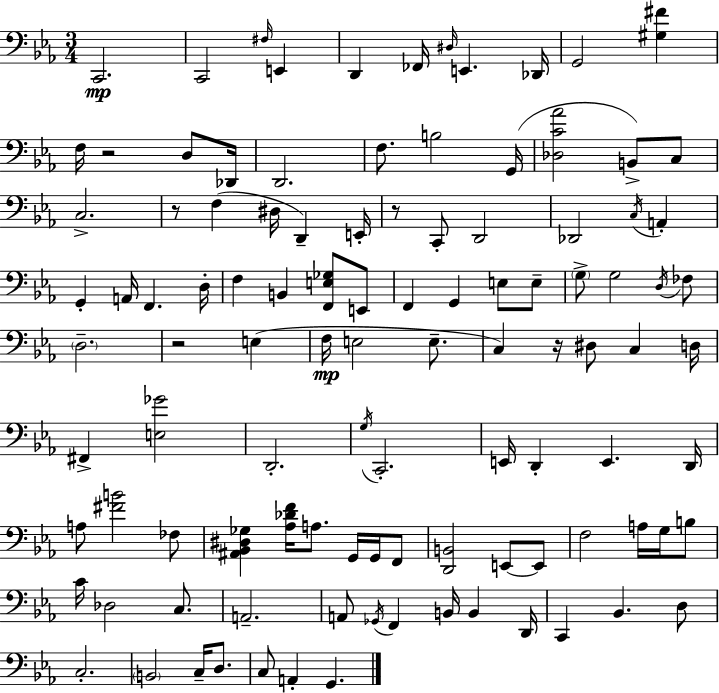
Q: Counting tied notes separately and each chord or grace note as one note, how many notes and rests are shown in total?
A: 106